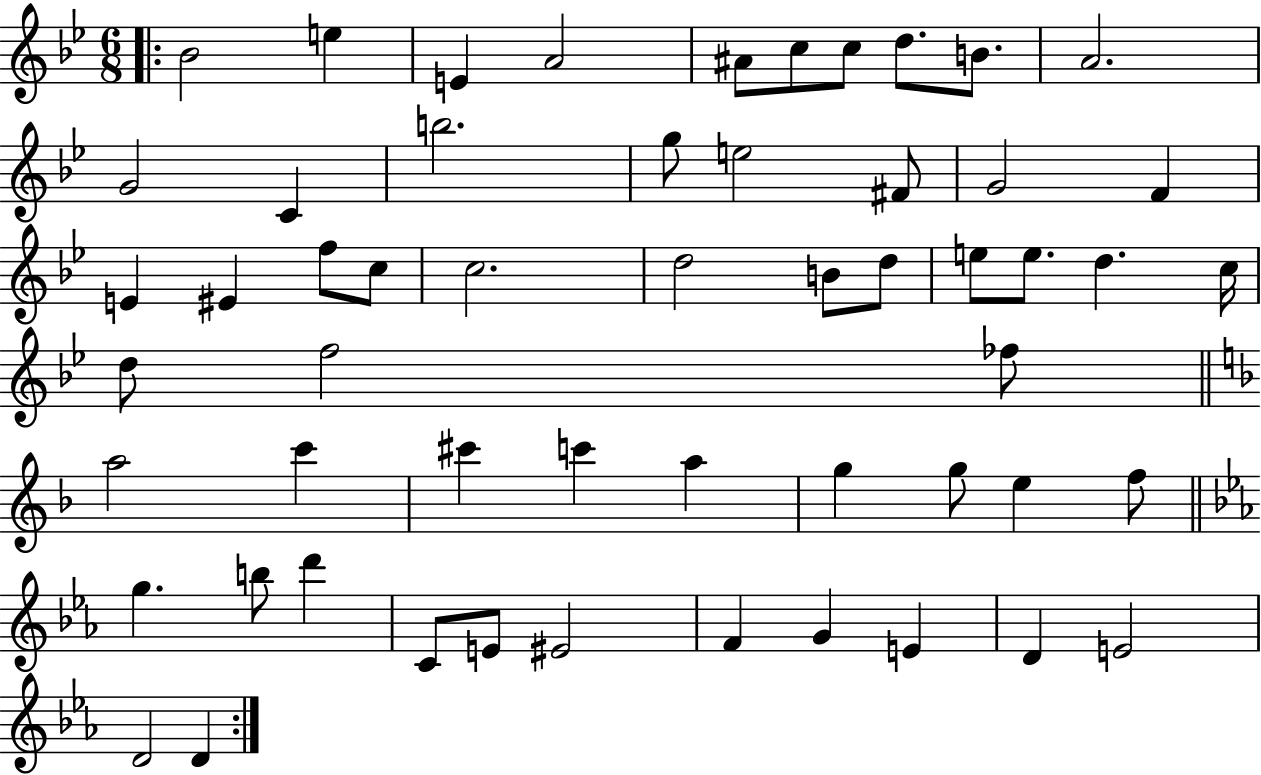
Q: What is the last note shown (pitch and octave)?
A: D4